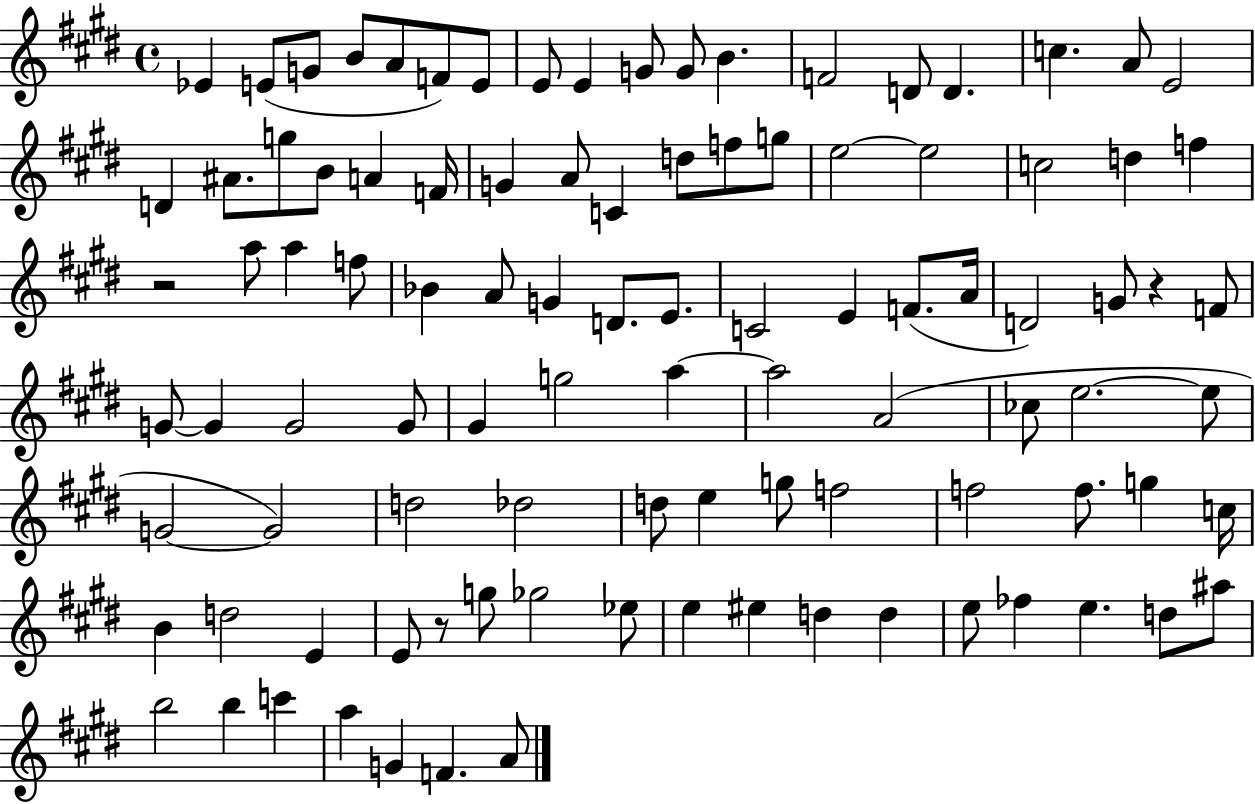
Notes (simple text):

Eb4/q E4/e G4/e B4/e A4/e F4/e E4/e E4/e E4/q G4/e G4/e B4/q. F4/h D4/e D4/q. C5/q. A4/e E4/h D4/q A#4/e. G5/e B4/e A4/q F4/s G4/q A4/e C4/q D5/e F5/e G5/e E5/h E5/h C5/h D5/q F5/q R/h A5/e A5/q F5/e Bb4/q A4/e G4/q D4/e. E4/e. C4/h E4/q F4/e. A4/s D4/h G4/e R/q F4/e G4/e G4/q G4/h G4/e G#4/q G5/h A5/q A5/h A4/h Cb5/e E5/h. E5/e G4/h G4/h D5/h Db5/h D5/e E5/q G5/e F5/h F5/h F5/e. G5/q C5/s B4/q D5/h E4/q E4/e R/e G5/e Gb5/h Eb5/e E5/q E#5/q D5/q D5/q E5/e Fb5/q E5/q. D5/e A#5/e B5/h B5/q C6/q A5/q G4/q F4/q. A4/e